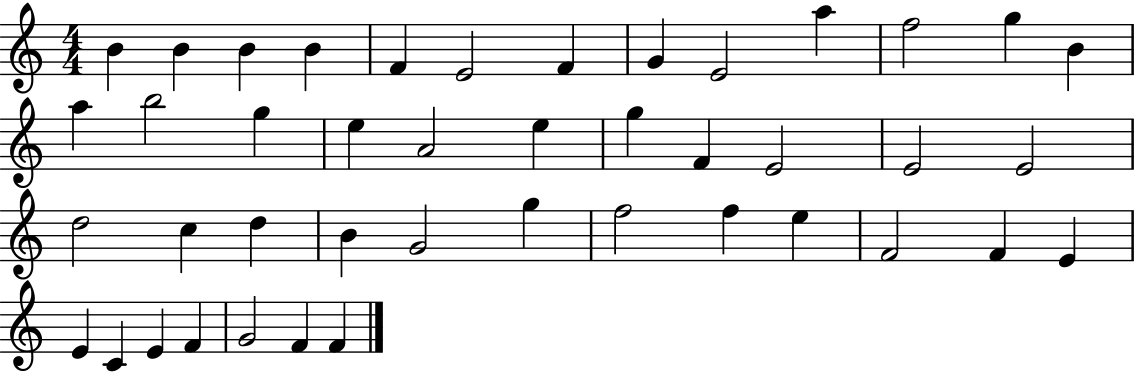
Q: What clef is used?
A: treble